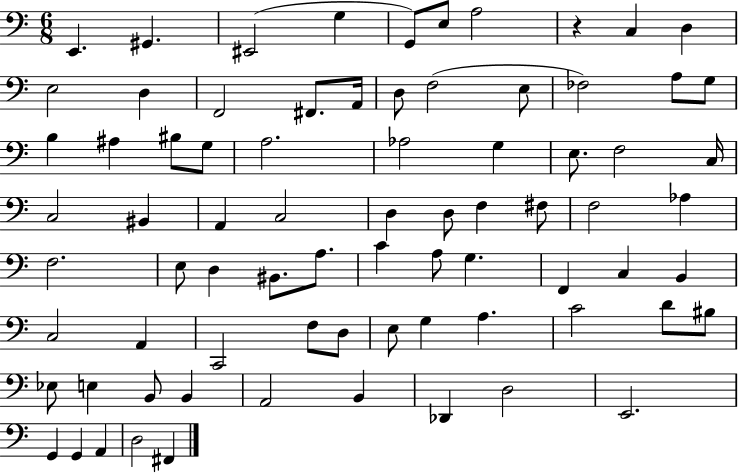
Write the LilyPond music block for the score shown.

{
  \clef bass
  \numericTimeSignature
  \time 6/8
  \key c \major
  e,4. gis,4. | eis,2( g4 | g,8) e8 a2 | r4 c4 d4 | \break e2 d4 | f,2 fis,8. a,16 | d8 f2( e8 | fes2) a8 g8 | \break b4 ais4 bis8 g8 | a2. | aes2 g4 | e8. f2 c16 | \break c2 bis,4 | a,4 c2 | d4 d8 f4 fis8 | f2 aes4 | \break f2. | e8 d4 bis,8. a8. | c'4 a8 g4. | f,4 c4 b,4 | \break c2 a,4 | c,2 f8 d8 | e8 g4 a4. | c'2 d'8 bis8 | \break ees8 e4 b,8 b,4 | a,2 b,4 | des,4 d2 | e,2. | \break g,4 g,4 a,4 | d2 fis,4 | \bar "|."
}